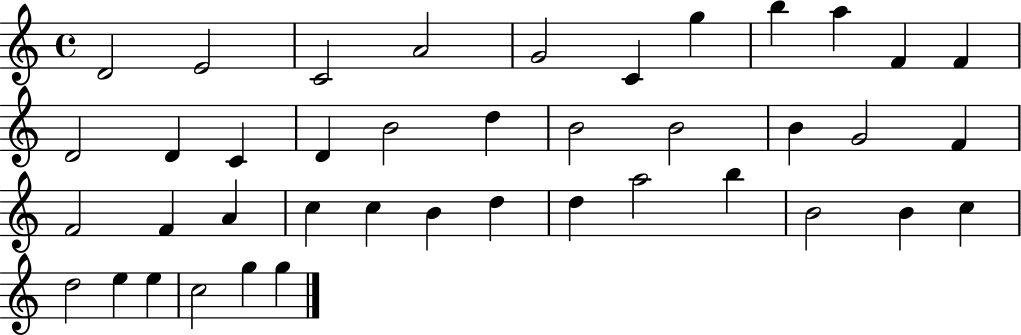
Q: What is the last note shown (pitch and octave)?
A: G5